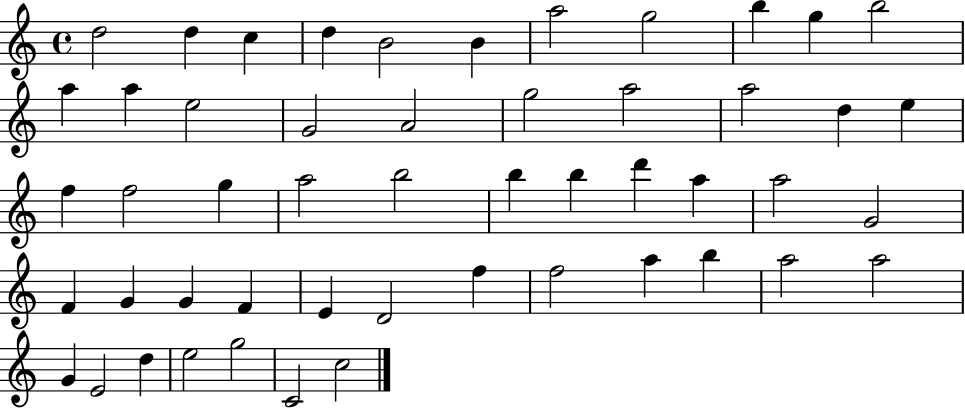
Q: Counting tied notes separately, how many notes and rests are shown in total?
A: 51